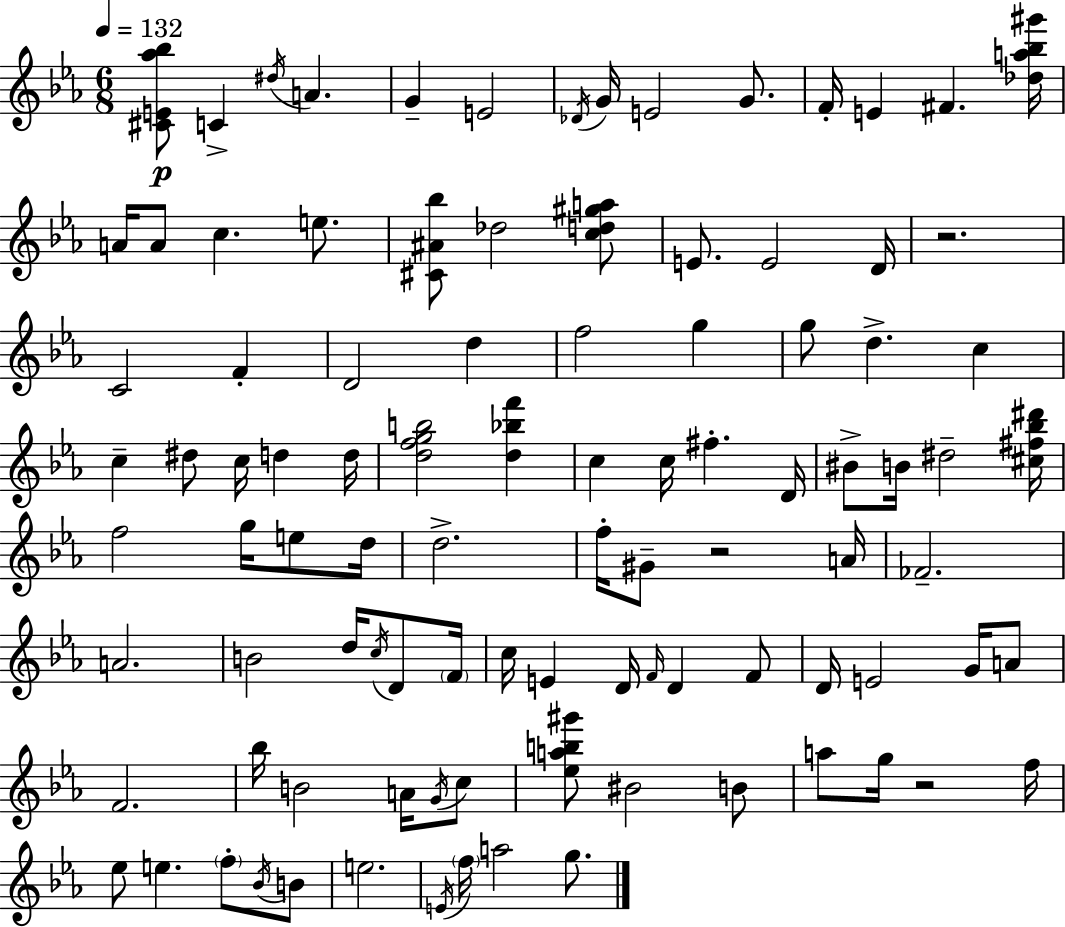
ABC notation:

X:1
T:
M:6/8
L:1/8
Q:1/4=132
K:Cm
!p![^C=Eab] !accent!=C2 {/^d/2} =A3 | !tenuto!G2 =E4 | {/_D/2} G/2 =E4 G3/2 | .F/2 =E2 ^F3 [_d=ab^g']/2 |
=A/2 =A c3 =e3/2 | [^C^Ab] _d4 [=c=d^g=a] | =E3/2 =E4 D/2 | z6 |
C4 .F2 | D4 d2 | f4 g2 | g !accent!d3 c2 |
!tenuto!c2 ^d c/2 =d2 =d/2 | [dfg=b]4 [d_bf']2 | c2 c/2 .^f3 D/2 | !accent!^B =B/2 !tenuto!^d4 [^c^f_b^d']/2 |
f4 g/2 =e d/2 | !accent!d6 | .f/2 !tenuto!^G z4 =A/2 | !tenuto!_F6 |
=A6 | =B4 d/2 {/c/2} D F/2 | c/2 =E2 D/2 {F/2} D2 F | D/2 =E4 G/2 =A |
F6 | b/2 =B4 =A/2 {/G/2} c | [e=a=b^g'] ^B4 =B | =a g/2 z4 f/2 |
e =e3 .f {/B/2} =B | =e6 | {/=E/2} f/2 =a4 g3/2 |]